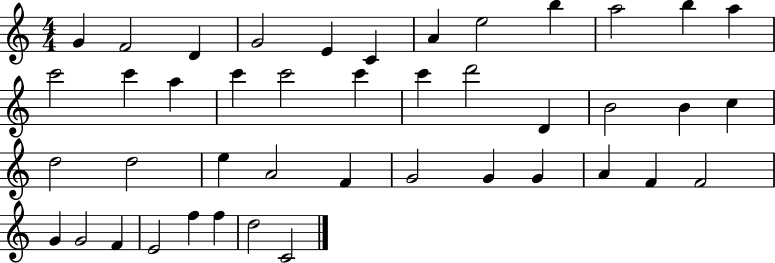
{
  \clef treble
  \numericTimeSignature
  \time 4/4
  \key c \major
  g'4 f'2 d'4 | g'2 e'4 c'4 | a'4 e''2 b''4 | a''2 b''4 a''4 | \break c'''2 c'''4 a''4 | c'''4 c'''2 c'''4 | c'''4 d'''2 d'4 | b'2 b'4 c''4 | \break d''2 d''2 | e''4 a'2 f'4 | g'2 g'4 g'4 | a'4 f'4 f'2 | \break g'4 g'2 f'4 | e'2 f''4 f''4 | d''2 c'2 | \bar "|."
}